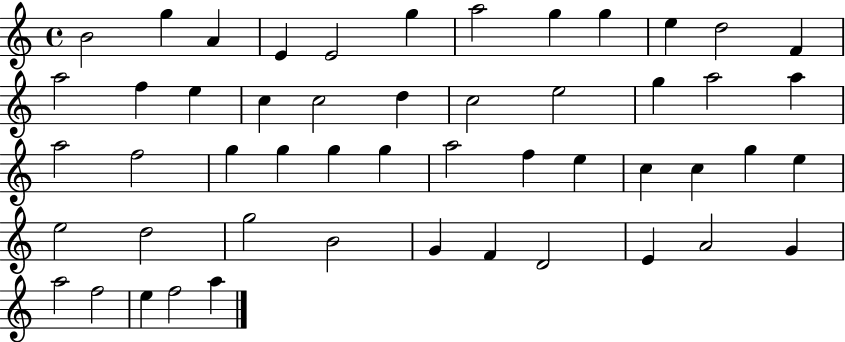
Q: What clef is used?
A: treble